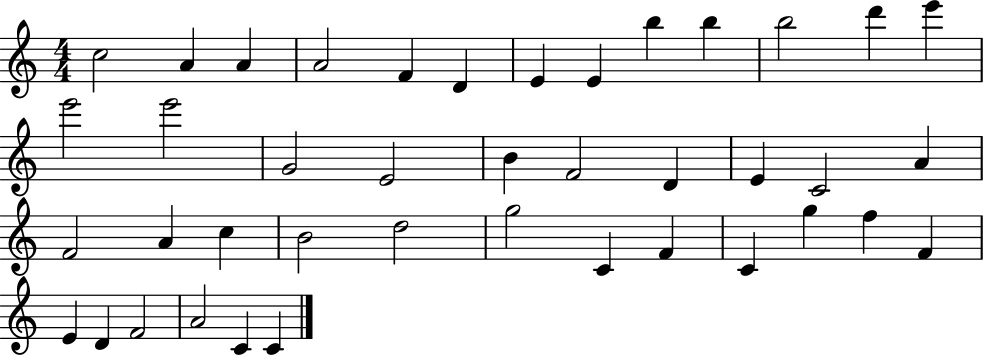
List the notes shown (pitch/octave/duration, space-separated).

C5/h A4/q A4/q A4/h F4/q D4/q E4/q E4/q B5/q B5/q B5/h D6/q E6/q E6/h E6/h G4/h E4/h B4/q F4/h D4/q E4/q C4/h A4/q F4/h A4/q C5/q B4/h D5/h G5/h C4/q F4/q C4/q G5/q F5/q F4/q E4/q D4/q F4/h A4/h C4/q C4/q